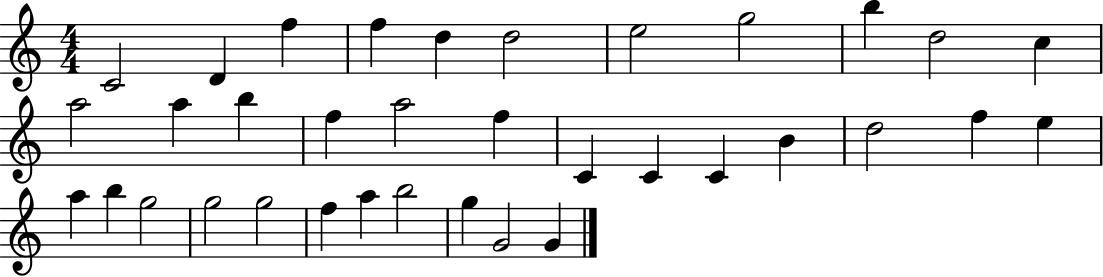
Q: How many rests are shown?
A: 0